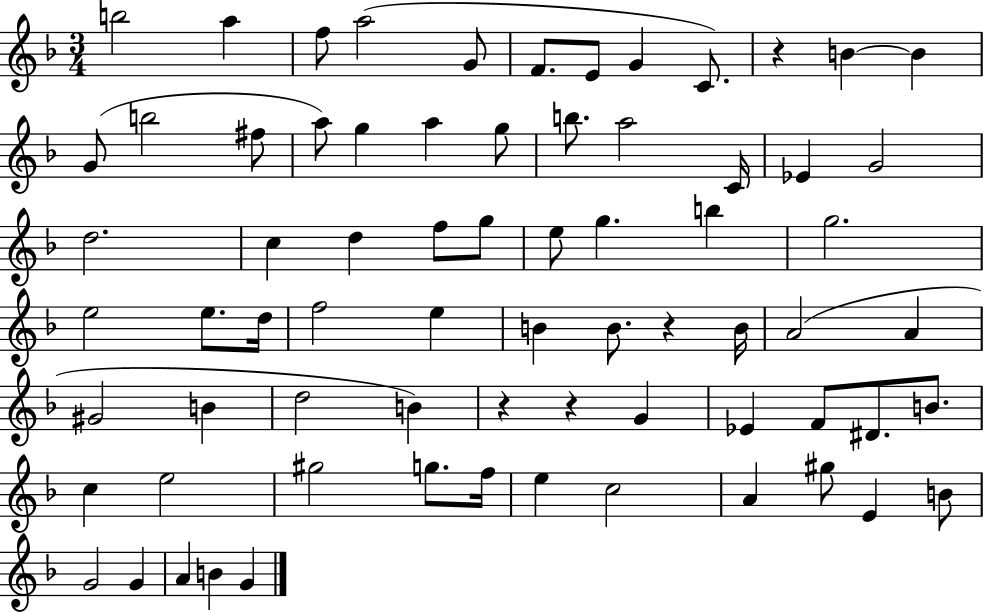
B5/h A5/q F5/e A5/h G4/e F4/e. E4/e G4/q C4/e. R/q B4/q B4/q G4/e B5/h F#5/e A5/e G5/q A5/q G5/e B5/e. A5/h C4/s Eb4/q G4/h D5/h. C5/q D5/q F5/e G5/e E5/e G5/q. B5/q G5/h. E5/h E5/e. D5/s F5/h E5/q B4/q B4/e. R/q B4/s A4/h A4/q G#4/h B4/q D5/h B4/q R/q R/q G4/q Eb4/q F4/e D#4/e. B4/e. C5/q E5/h G#5/h G5/e. F5/s E5/q C5/h A4/q G#5/e E4/q B4/e G4/h G4/q A4/q B4/q G4/q